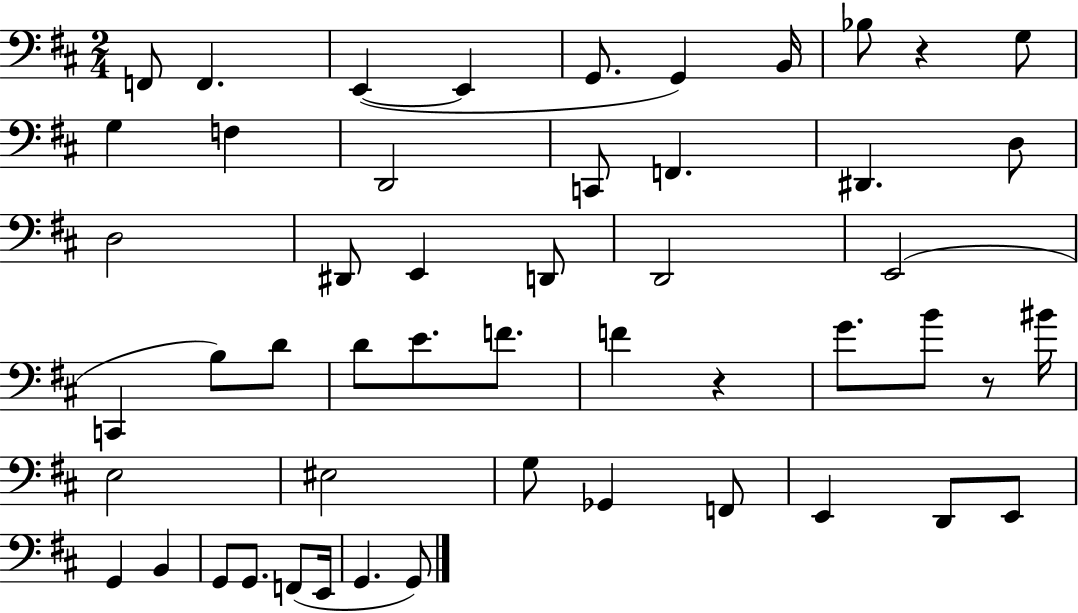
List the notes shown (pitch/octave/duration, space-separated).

F2/e F2/q. E2/q E2/q G2/e. G2/q B2/s Bb3/e R/q G3/e G3/q F3/q D2/h C2/e F2/q. D#2/q. D3/e D3/h D#2/e E2/q D2/e D2/h E2/h C2/q B3/e D4/e D4/e E4/e. F4/e. F4/q R/q G4/e. B4/e R/e B#4/s E3/h E#3/h G3/e Gb2/q F2/e E2/q D2/e E2/e G2/q B2/q G2/e G2/e. F2/e E2/s G2/q. G2/e